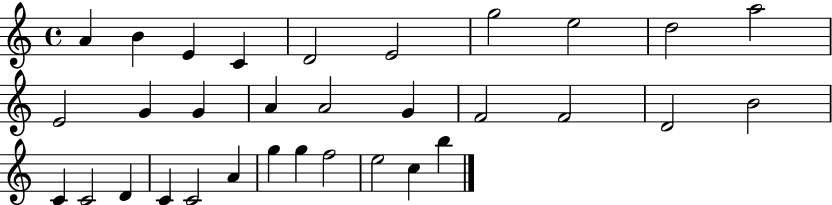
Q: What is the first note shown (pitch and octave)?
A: A4